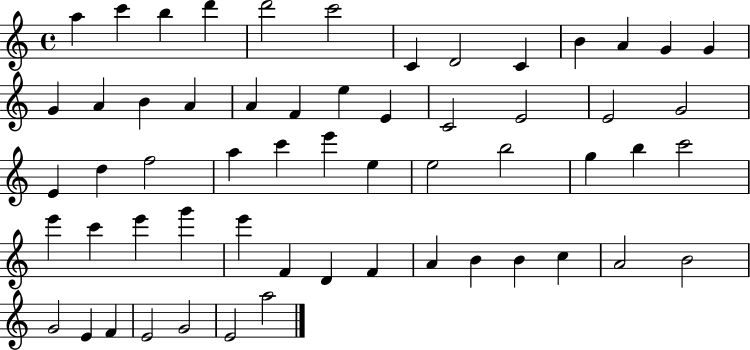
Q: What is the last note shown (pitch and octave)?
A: A5